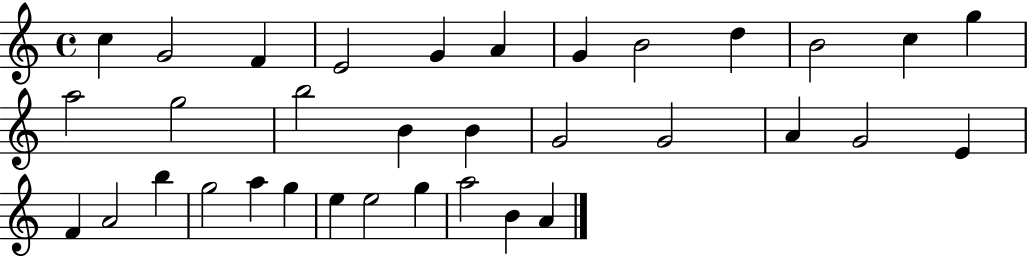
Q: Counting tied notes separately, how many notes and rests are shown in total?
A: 34